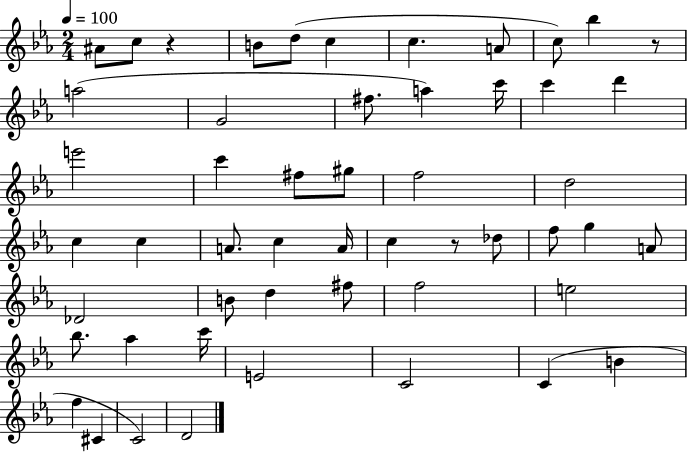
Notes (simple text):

A#4/e C5/e R/q B4/e D5/e C5/q C5/q. A4/e C5/e Bb5/q R/e A5/h G4/h F#5/e. A5/q C6/s C6/q D6/q E6/h C6/q F#5/e G#5/e F5/h D5/h C5/q C5/q A4/e. C5/q A4/s C5/q R/e Db5/e F5/e G5/q A4/e Db4/h B4/e D5/q F#5/e F5/h E5/h Bb5/e. Ab5/q C6/s E4/h C4/h C4/q B4/q F5/q C#4/q C4/h D4/h